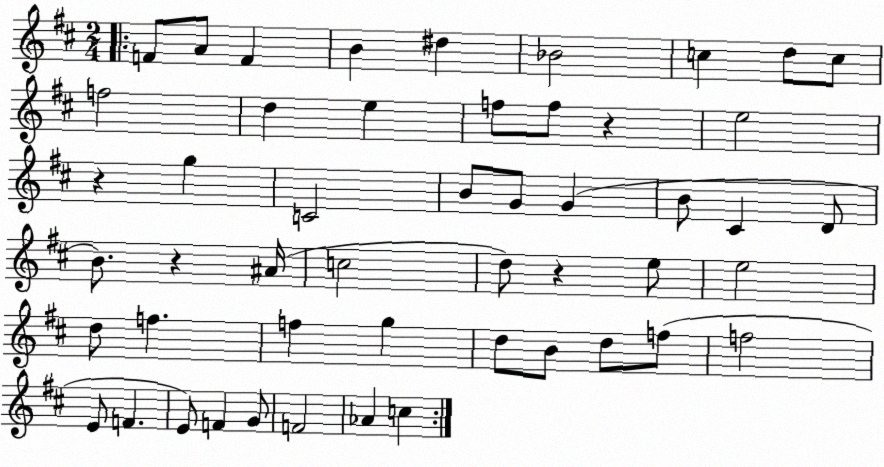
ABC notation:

X:1
T:
M:2/4
L:1/8
K:D
|: =F A =F2 | B2 ^d2 | _B4 | =c2 d =c |
=f4 | d2 e2 | =f =f z2 | e4 |
z2 g2 | =C4 | B G (G2 | B C2 D |
B3/2) z2 (^A/2 | =c4 | d) z2 e | e4 |
d =f3 | =f2 g2 | d B d (=f | =f4 |
E =F3 | E) =F2 G | =F4 | _A2 =c2 :|